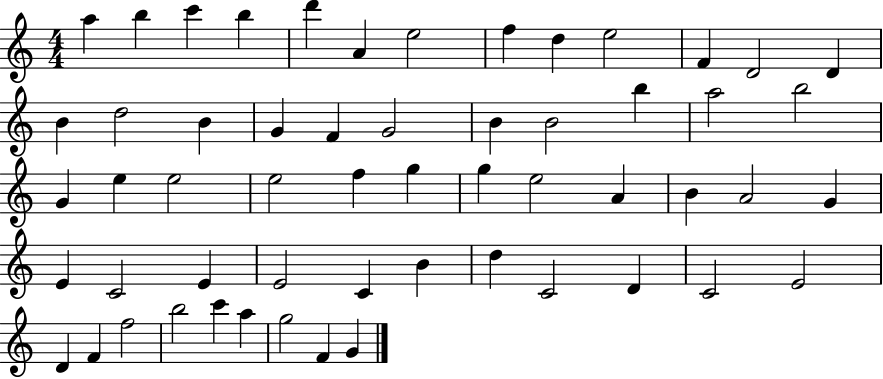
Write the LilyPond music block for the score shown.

{
  \clef treble
  \numericTimeSignature
  \time 4/4
  \key c \major
  a''4 b''4 c'''4 b''4 | d'''4 a'4 e''2 | f''4 d''4 e''2 | f'4 d'2 d'4 | \break b'4 d''2 b'4 | g'4 f'4 g'2 | b'4 b'2 b''4 | a''2 b''2 | \break g'4 e''4 e''2 | e''2 f''4 g''4 | g''4 e''2 a'4 | b'4 a'2 g'4 | \break e'4 c'2 e'4 | e'2 c'4 b'4 | d''4 c'2 d'4 | c'2 e'2 | \break d'4 f'4 f''2 | b''2 c'''4 a''4 | g''2 f'4 g'4 | \bar "|."
}